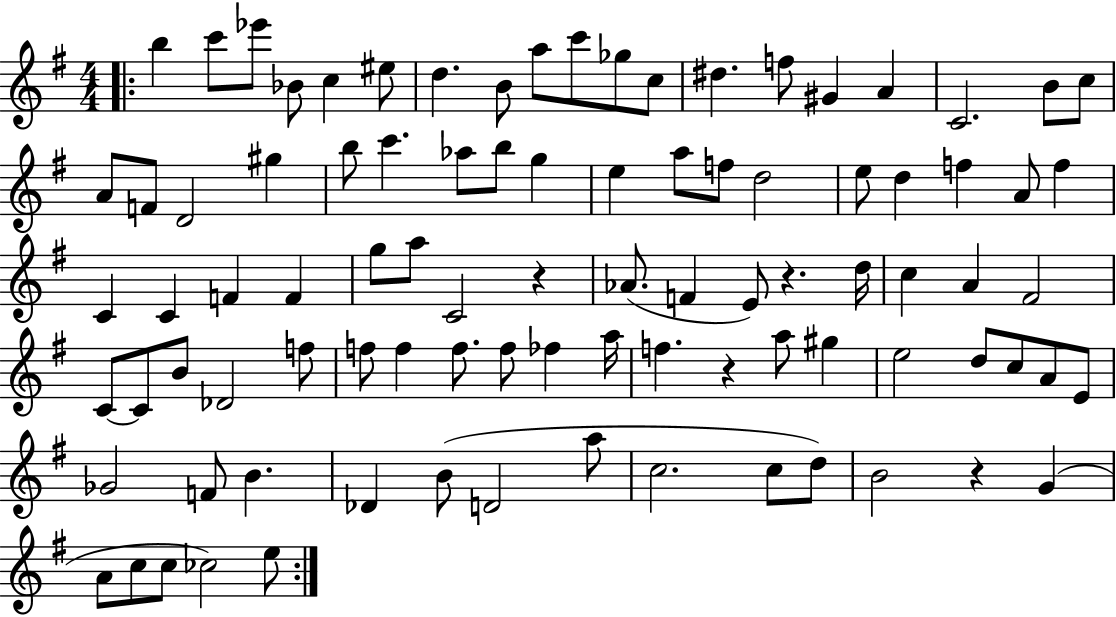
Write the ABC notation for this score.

X:1
T:
M:4/4
L:1/8
K:G
|: b2 c' _e' _B c2 ^e | d3 B a c' _g c | ^d3 =f ^G2 A2 | C6 B c |
A =F D4 ^g2 | b c'3 _a b g2 | e2 a =f d4 | e d2 =f2 A =f2 |
C2 C2 =F2 =F2 | g a C4 z2 | (_A3/2 =F2 E) z3 d/2 | c2 A2 F4 |
C- C B _D4 =f | =f =f2 =f3/2 =f _f2 a/2 | =f3 z2 a ^g2 | e4 d c A E |
_G4 =F B3 | _D2 (B =D4 a | c6 c d) | B4 z2 (G2 |
A c c _c4) e :|